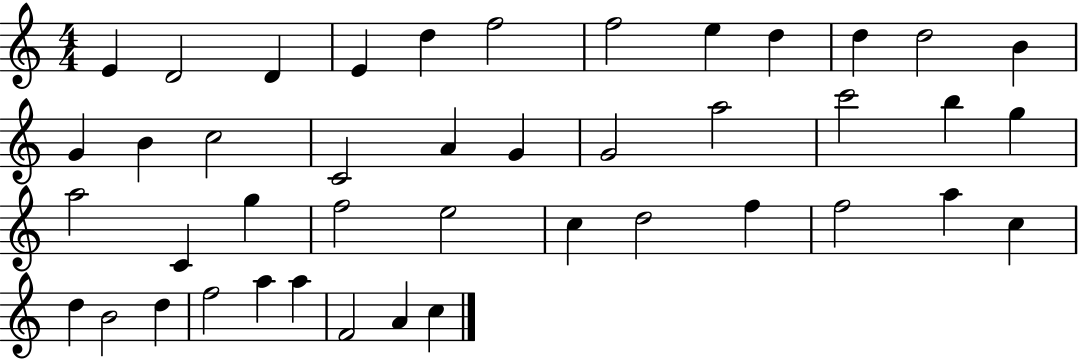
X:1
T:
M:4/4
L:1/8
K:C
E2 D4 D2 | E2 d2 f4 | f4 e2 d2 | d2 d4 B2 |
G2 B2 c4 | C4 A2 G2 | G4 a4 | c'4 b2 g2 |
a4 C2 g2 | f4 e4 | c2 d4 f2 | f4 a2 c2 |
d2 B4 d2 | f4 a2 a2 | F4 A2 c2 |]